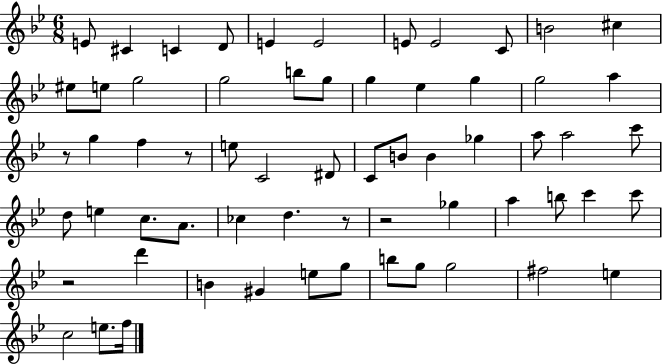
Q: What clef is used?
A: treble